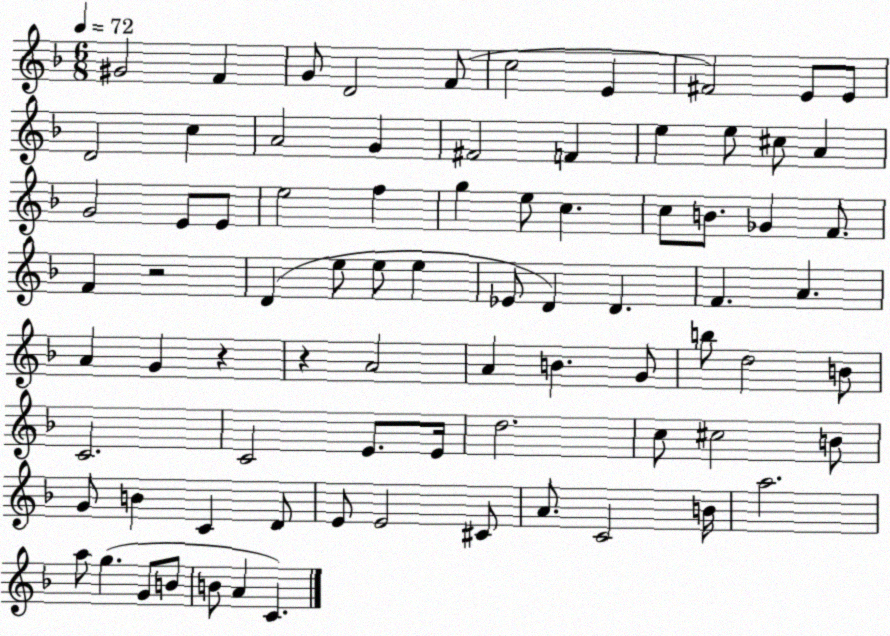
X:1
T:
M:6/8
L:1/8
Q:1/4=72
K:F
^G4 F2 | G D4 (F | c4 E2 | ^F4) E E |
D4 c2 | A4 G2 | ^F4 =F2 | e2 e ^c A2 |
G4 E E | e4 f2 | g2 e c3 | c =B3/2 _G2 F3/2 |
F2 z4 | (D2 e e e2 | _E D2) D3 | F3 A3 |
A2 G2 z2 | z2 A4 | A2 =B3 G | =b d4 =B |
C6 | C4 E3/2 E/2 | d6 | c ^c4 =B |
G =B2 C2 D | E E4 ^C | A3/2 C4 =B/2 | a6 |
a (g3 G =B | =B A2 C3) |]